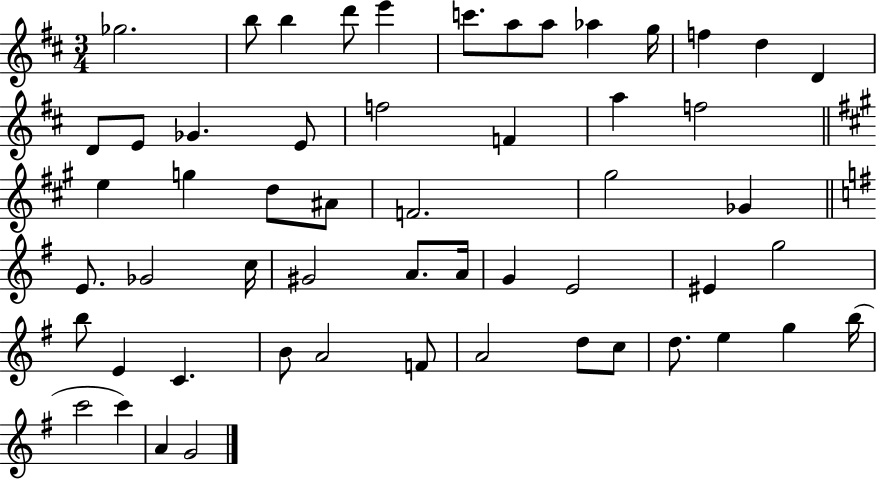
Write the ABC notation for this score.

X:1
T:
M:3/4
L:1/8
K:D
_g6 | b b2 d' e'2 | =c'3/2 a a _a2 g/2 | =f2 d2 D2 |
D E _G3 E | =f4 =F2 | a2 =f4 ||
K:A
e2 =g2 d ^A | =F6 | g4 _G2 ||
K:G
E3/2 _G4 c/2 | ^G4 A3/2 A/2 | G2 E4 | ^E2 g4 |
b E2 C3 | B A4 =F | A4 d c | d3/2 e2 g2 (b/2 |
c'4 c'2) | A2 G4 |]